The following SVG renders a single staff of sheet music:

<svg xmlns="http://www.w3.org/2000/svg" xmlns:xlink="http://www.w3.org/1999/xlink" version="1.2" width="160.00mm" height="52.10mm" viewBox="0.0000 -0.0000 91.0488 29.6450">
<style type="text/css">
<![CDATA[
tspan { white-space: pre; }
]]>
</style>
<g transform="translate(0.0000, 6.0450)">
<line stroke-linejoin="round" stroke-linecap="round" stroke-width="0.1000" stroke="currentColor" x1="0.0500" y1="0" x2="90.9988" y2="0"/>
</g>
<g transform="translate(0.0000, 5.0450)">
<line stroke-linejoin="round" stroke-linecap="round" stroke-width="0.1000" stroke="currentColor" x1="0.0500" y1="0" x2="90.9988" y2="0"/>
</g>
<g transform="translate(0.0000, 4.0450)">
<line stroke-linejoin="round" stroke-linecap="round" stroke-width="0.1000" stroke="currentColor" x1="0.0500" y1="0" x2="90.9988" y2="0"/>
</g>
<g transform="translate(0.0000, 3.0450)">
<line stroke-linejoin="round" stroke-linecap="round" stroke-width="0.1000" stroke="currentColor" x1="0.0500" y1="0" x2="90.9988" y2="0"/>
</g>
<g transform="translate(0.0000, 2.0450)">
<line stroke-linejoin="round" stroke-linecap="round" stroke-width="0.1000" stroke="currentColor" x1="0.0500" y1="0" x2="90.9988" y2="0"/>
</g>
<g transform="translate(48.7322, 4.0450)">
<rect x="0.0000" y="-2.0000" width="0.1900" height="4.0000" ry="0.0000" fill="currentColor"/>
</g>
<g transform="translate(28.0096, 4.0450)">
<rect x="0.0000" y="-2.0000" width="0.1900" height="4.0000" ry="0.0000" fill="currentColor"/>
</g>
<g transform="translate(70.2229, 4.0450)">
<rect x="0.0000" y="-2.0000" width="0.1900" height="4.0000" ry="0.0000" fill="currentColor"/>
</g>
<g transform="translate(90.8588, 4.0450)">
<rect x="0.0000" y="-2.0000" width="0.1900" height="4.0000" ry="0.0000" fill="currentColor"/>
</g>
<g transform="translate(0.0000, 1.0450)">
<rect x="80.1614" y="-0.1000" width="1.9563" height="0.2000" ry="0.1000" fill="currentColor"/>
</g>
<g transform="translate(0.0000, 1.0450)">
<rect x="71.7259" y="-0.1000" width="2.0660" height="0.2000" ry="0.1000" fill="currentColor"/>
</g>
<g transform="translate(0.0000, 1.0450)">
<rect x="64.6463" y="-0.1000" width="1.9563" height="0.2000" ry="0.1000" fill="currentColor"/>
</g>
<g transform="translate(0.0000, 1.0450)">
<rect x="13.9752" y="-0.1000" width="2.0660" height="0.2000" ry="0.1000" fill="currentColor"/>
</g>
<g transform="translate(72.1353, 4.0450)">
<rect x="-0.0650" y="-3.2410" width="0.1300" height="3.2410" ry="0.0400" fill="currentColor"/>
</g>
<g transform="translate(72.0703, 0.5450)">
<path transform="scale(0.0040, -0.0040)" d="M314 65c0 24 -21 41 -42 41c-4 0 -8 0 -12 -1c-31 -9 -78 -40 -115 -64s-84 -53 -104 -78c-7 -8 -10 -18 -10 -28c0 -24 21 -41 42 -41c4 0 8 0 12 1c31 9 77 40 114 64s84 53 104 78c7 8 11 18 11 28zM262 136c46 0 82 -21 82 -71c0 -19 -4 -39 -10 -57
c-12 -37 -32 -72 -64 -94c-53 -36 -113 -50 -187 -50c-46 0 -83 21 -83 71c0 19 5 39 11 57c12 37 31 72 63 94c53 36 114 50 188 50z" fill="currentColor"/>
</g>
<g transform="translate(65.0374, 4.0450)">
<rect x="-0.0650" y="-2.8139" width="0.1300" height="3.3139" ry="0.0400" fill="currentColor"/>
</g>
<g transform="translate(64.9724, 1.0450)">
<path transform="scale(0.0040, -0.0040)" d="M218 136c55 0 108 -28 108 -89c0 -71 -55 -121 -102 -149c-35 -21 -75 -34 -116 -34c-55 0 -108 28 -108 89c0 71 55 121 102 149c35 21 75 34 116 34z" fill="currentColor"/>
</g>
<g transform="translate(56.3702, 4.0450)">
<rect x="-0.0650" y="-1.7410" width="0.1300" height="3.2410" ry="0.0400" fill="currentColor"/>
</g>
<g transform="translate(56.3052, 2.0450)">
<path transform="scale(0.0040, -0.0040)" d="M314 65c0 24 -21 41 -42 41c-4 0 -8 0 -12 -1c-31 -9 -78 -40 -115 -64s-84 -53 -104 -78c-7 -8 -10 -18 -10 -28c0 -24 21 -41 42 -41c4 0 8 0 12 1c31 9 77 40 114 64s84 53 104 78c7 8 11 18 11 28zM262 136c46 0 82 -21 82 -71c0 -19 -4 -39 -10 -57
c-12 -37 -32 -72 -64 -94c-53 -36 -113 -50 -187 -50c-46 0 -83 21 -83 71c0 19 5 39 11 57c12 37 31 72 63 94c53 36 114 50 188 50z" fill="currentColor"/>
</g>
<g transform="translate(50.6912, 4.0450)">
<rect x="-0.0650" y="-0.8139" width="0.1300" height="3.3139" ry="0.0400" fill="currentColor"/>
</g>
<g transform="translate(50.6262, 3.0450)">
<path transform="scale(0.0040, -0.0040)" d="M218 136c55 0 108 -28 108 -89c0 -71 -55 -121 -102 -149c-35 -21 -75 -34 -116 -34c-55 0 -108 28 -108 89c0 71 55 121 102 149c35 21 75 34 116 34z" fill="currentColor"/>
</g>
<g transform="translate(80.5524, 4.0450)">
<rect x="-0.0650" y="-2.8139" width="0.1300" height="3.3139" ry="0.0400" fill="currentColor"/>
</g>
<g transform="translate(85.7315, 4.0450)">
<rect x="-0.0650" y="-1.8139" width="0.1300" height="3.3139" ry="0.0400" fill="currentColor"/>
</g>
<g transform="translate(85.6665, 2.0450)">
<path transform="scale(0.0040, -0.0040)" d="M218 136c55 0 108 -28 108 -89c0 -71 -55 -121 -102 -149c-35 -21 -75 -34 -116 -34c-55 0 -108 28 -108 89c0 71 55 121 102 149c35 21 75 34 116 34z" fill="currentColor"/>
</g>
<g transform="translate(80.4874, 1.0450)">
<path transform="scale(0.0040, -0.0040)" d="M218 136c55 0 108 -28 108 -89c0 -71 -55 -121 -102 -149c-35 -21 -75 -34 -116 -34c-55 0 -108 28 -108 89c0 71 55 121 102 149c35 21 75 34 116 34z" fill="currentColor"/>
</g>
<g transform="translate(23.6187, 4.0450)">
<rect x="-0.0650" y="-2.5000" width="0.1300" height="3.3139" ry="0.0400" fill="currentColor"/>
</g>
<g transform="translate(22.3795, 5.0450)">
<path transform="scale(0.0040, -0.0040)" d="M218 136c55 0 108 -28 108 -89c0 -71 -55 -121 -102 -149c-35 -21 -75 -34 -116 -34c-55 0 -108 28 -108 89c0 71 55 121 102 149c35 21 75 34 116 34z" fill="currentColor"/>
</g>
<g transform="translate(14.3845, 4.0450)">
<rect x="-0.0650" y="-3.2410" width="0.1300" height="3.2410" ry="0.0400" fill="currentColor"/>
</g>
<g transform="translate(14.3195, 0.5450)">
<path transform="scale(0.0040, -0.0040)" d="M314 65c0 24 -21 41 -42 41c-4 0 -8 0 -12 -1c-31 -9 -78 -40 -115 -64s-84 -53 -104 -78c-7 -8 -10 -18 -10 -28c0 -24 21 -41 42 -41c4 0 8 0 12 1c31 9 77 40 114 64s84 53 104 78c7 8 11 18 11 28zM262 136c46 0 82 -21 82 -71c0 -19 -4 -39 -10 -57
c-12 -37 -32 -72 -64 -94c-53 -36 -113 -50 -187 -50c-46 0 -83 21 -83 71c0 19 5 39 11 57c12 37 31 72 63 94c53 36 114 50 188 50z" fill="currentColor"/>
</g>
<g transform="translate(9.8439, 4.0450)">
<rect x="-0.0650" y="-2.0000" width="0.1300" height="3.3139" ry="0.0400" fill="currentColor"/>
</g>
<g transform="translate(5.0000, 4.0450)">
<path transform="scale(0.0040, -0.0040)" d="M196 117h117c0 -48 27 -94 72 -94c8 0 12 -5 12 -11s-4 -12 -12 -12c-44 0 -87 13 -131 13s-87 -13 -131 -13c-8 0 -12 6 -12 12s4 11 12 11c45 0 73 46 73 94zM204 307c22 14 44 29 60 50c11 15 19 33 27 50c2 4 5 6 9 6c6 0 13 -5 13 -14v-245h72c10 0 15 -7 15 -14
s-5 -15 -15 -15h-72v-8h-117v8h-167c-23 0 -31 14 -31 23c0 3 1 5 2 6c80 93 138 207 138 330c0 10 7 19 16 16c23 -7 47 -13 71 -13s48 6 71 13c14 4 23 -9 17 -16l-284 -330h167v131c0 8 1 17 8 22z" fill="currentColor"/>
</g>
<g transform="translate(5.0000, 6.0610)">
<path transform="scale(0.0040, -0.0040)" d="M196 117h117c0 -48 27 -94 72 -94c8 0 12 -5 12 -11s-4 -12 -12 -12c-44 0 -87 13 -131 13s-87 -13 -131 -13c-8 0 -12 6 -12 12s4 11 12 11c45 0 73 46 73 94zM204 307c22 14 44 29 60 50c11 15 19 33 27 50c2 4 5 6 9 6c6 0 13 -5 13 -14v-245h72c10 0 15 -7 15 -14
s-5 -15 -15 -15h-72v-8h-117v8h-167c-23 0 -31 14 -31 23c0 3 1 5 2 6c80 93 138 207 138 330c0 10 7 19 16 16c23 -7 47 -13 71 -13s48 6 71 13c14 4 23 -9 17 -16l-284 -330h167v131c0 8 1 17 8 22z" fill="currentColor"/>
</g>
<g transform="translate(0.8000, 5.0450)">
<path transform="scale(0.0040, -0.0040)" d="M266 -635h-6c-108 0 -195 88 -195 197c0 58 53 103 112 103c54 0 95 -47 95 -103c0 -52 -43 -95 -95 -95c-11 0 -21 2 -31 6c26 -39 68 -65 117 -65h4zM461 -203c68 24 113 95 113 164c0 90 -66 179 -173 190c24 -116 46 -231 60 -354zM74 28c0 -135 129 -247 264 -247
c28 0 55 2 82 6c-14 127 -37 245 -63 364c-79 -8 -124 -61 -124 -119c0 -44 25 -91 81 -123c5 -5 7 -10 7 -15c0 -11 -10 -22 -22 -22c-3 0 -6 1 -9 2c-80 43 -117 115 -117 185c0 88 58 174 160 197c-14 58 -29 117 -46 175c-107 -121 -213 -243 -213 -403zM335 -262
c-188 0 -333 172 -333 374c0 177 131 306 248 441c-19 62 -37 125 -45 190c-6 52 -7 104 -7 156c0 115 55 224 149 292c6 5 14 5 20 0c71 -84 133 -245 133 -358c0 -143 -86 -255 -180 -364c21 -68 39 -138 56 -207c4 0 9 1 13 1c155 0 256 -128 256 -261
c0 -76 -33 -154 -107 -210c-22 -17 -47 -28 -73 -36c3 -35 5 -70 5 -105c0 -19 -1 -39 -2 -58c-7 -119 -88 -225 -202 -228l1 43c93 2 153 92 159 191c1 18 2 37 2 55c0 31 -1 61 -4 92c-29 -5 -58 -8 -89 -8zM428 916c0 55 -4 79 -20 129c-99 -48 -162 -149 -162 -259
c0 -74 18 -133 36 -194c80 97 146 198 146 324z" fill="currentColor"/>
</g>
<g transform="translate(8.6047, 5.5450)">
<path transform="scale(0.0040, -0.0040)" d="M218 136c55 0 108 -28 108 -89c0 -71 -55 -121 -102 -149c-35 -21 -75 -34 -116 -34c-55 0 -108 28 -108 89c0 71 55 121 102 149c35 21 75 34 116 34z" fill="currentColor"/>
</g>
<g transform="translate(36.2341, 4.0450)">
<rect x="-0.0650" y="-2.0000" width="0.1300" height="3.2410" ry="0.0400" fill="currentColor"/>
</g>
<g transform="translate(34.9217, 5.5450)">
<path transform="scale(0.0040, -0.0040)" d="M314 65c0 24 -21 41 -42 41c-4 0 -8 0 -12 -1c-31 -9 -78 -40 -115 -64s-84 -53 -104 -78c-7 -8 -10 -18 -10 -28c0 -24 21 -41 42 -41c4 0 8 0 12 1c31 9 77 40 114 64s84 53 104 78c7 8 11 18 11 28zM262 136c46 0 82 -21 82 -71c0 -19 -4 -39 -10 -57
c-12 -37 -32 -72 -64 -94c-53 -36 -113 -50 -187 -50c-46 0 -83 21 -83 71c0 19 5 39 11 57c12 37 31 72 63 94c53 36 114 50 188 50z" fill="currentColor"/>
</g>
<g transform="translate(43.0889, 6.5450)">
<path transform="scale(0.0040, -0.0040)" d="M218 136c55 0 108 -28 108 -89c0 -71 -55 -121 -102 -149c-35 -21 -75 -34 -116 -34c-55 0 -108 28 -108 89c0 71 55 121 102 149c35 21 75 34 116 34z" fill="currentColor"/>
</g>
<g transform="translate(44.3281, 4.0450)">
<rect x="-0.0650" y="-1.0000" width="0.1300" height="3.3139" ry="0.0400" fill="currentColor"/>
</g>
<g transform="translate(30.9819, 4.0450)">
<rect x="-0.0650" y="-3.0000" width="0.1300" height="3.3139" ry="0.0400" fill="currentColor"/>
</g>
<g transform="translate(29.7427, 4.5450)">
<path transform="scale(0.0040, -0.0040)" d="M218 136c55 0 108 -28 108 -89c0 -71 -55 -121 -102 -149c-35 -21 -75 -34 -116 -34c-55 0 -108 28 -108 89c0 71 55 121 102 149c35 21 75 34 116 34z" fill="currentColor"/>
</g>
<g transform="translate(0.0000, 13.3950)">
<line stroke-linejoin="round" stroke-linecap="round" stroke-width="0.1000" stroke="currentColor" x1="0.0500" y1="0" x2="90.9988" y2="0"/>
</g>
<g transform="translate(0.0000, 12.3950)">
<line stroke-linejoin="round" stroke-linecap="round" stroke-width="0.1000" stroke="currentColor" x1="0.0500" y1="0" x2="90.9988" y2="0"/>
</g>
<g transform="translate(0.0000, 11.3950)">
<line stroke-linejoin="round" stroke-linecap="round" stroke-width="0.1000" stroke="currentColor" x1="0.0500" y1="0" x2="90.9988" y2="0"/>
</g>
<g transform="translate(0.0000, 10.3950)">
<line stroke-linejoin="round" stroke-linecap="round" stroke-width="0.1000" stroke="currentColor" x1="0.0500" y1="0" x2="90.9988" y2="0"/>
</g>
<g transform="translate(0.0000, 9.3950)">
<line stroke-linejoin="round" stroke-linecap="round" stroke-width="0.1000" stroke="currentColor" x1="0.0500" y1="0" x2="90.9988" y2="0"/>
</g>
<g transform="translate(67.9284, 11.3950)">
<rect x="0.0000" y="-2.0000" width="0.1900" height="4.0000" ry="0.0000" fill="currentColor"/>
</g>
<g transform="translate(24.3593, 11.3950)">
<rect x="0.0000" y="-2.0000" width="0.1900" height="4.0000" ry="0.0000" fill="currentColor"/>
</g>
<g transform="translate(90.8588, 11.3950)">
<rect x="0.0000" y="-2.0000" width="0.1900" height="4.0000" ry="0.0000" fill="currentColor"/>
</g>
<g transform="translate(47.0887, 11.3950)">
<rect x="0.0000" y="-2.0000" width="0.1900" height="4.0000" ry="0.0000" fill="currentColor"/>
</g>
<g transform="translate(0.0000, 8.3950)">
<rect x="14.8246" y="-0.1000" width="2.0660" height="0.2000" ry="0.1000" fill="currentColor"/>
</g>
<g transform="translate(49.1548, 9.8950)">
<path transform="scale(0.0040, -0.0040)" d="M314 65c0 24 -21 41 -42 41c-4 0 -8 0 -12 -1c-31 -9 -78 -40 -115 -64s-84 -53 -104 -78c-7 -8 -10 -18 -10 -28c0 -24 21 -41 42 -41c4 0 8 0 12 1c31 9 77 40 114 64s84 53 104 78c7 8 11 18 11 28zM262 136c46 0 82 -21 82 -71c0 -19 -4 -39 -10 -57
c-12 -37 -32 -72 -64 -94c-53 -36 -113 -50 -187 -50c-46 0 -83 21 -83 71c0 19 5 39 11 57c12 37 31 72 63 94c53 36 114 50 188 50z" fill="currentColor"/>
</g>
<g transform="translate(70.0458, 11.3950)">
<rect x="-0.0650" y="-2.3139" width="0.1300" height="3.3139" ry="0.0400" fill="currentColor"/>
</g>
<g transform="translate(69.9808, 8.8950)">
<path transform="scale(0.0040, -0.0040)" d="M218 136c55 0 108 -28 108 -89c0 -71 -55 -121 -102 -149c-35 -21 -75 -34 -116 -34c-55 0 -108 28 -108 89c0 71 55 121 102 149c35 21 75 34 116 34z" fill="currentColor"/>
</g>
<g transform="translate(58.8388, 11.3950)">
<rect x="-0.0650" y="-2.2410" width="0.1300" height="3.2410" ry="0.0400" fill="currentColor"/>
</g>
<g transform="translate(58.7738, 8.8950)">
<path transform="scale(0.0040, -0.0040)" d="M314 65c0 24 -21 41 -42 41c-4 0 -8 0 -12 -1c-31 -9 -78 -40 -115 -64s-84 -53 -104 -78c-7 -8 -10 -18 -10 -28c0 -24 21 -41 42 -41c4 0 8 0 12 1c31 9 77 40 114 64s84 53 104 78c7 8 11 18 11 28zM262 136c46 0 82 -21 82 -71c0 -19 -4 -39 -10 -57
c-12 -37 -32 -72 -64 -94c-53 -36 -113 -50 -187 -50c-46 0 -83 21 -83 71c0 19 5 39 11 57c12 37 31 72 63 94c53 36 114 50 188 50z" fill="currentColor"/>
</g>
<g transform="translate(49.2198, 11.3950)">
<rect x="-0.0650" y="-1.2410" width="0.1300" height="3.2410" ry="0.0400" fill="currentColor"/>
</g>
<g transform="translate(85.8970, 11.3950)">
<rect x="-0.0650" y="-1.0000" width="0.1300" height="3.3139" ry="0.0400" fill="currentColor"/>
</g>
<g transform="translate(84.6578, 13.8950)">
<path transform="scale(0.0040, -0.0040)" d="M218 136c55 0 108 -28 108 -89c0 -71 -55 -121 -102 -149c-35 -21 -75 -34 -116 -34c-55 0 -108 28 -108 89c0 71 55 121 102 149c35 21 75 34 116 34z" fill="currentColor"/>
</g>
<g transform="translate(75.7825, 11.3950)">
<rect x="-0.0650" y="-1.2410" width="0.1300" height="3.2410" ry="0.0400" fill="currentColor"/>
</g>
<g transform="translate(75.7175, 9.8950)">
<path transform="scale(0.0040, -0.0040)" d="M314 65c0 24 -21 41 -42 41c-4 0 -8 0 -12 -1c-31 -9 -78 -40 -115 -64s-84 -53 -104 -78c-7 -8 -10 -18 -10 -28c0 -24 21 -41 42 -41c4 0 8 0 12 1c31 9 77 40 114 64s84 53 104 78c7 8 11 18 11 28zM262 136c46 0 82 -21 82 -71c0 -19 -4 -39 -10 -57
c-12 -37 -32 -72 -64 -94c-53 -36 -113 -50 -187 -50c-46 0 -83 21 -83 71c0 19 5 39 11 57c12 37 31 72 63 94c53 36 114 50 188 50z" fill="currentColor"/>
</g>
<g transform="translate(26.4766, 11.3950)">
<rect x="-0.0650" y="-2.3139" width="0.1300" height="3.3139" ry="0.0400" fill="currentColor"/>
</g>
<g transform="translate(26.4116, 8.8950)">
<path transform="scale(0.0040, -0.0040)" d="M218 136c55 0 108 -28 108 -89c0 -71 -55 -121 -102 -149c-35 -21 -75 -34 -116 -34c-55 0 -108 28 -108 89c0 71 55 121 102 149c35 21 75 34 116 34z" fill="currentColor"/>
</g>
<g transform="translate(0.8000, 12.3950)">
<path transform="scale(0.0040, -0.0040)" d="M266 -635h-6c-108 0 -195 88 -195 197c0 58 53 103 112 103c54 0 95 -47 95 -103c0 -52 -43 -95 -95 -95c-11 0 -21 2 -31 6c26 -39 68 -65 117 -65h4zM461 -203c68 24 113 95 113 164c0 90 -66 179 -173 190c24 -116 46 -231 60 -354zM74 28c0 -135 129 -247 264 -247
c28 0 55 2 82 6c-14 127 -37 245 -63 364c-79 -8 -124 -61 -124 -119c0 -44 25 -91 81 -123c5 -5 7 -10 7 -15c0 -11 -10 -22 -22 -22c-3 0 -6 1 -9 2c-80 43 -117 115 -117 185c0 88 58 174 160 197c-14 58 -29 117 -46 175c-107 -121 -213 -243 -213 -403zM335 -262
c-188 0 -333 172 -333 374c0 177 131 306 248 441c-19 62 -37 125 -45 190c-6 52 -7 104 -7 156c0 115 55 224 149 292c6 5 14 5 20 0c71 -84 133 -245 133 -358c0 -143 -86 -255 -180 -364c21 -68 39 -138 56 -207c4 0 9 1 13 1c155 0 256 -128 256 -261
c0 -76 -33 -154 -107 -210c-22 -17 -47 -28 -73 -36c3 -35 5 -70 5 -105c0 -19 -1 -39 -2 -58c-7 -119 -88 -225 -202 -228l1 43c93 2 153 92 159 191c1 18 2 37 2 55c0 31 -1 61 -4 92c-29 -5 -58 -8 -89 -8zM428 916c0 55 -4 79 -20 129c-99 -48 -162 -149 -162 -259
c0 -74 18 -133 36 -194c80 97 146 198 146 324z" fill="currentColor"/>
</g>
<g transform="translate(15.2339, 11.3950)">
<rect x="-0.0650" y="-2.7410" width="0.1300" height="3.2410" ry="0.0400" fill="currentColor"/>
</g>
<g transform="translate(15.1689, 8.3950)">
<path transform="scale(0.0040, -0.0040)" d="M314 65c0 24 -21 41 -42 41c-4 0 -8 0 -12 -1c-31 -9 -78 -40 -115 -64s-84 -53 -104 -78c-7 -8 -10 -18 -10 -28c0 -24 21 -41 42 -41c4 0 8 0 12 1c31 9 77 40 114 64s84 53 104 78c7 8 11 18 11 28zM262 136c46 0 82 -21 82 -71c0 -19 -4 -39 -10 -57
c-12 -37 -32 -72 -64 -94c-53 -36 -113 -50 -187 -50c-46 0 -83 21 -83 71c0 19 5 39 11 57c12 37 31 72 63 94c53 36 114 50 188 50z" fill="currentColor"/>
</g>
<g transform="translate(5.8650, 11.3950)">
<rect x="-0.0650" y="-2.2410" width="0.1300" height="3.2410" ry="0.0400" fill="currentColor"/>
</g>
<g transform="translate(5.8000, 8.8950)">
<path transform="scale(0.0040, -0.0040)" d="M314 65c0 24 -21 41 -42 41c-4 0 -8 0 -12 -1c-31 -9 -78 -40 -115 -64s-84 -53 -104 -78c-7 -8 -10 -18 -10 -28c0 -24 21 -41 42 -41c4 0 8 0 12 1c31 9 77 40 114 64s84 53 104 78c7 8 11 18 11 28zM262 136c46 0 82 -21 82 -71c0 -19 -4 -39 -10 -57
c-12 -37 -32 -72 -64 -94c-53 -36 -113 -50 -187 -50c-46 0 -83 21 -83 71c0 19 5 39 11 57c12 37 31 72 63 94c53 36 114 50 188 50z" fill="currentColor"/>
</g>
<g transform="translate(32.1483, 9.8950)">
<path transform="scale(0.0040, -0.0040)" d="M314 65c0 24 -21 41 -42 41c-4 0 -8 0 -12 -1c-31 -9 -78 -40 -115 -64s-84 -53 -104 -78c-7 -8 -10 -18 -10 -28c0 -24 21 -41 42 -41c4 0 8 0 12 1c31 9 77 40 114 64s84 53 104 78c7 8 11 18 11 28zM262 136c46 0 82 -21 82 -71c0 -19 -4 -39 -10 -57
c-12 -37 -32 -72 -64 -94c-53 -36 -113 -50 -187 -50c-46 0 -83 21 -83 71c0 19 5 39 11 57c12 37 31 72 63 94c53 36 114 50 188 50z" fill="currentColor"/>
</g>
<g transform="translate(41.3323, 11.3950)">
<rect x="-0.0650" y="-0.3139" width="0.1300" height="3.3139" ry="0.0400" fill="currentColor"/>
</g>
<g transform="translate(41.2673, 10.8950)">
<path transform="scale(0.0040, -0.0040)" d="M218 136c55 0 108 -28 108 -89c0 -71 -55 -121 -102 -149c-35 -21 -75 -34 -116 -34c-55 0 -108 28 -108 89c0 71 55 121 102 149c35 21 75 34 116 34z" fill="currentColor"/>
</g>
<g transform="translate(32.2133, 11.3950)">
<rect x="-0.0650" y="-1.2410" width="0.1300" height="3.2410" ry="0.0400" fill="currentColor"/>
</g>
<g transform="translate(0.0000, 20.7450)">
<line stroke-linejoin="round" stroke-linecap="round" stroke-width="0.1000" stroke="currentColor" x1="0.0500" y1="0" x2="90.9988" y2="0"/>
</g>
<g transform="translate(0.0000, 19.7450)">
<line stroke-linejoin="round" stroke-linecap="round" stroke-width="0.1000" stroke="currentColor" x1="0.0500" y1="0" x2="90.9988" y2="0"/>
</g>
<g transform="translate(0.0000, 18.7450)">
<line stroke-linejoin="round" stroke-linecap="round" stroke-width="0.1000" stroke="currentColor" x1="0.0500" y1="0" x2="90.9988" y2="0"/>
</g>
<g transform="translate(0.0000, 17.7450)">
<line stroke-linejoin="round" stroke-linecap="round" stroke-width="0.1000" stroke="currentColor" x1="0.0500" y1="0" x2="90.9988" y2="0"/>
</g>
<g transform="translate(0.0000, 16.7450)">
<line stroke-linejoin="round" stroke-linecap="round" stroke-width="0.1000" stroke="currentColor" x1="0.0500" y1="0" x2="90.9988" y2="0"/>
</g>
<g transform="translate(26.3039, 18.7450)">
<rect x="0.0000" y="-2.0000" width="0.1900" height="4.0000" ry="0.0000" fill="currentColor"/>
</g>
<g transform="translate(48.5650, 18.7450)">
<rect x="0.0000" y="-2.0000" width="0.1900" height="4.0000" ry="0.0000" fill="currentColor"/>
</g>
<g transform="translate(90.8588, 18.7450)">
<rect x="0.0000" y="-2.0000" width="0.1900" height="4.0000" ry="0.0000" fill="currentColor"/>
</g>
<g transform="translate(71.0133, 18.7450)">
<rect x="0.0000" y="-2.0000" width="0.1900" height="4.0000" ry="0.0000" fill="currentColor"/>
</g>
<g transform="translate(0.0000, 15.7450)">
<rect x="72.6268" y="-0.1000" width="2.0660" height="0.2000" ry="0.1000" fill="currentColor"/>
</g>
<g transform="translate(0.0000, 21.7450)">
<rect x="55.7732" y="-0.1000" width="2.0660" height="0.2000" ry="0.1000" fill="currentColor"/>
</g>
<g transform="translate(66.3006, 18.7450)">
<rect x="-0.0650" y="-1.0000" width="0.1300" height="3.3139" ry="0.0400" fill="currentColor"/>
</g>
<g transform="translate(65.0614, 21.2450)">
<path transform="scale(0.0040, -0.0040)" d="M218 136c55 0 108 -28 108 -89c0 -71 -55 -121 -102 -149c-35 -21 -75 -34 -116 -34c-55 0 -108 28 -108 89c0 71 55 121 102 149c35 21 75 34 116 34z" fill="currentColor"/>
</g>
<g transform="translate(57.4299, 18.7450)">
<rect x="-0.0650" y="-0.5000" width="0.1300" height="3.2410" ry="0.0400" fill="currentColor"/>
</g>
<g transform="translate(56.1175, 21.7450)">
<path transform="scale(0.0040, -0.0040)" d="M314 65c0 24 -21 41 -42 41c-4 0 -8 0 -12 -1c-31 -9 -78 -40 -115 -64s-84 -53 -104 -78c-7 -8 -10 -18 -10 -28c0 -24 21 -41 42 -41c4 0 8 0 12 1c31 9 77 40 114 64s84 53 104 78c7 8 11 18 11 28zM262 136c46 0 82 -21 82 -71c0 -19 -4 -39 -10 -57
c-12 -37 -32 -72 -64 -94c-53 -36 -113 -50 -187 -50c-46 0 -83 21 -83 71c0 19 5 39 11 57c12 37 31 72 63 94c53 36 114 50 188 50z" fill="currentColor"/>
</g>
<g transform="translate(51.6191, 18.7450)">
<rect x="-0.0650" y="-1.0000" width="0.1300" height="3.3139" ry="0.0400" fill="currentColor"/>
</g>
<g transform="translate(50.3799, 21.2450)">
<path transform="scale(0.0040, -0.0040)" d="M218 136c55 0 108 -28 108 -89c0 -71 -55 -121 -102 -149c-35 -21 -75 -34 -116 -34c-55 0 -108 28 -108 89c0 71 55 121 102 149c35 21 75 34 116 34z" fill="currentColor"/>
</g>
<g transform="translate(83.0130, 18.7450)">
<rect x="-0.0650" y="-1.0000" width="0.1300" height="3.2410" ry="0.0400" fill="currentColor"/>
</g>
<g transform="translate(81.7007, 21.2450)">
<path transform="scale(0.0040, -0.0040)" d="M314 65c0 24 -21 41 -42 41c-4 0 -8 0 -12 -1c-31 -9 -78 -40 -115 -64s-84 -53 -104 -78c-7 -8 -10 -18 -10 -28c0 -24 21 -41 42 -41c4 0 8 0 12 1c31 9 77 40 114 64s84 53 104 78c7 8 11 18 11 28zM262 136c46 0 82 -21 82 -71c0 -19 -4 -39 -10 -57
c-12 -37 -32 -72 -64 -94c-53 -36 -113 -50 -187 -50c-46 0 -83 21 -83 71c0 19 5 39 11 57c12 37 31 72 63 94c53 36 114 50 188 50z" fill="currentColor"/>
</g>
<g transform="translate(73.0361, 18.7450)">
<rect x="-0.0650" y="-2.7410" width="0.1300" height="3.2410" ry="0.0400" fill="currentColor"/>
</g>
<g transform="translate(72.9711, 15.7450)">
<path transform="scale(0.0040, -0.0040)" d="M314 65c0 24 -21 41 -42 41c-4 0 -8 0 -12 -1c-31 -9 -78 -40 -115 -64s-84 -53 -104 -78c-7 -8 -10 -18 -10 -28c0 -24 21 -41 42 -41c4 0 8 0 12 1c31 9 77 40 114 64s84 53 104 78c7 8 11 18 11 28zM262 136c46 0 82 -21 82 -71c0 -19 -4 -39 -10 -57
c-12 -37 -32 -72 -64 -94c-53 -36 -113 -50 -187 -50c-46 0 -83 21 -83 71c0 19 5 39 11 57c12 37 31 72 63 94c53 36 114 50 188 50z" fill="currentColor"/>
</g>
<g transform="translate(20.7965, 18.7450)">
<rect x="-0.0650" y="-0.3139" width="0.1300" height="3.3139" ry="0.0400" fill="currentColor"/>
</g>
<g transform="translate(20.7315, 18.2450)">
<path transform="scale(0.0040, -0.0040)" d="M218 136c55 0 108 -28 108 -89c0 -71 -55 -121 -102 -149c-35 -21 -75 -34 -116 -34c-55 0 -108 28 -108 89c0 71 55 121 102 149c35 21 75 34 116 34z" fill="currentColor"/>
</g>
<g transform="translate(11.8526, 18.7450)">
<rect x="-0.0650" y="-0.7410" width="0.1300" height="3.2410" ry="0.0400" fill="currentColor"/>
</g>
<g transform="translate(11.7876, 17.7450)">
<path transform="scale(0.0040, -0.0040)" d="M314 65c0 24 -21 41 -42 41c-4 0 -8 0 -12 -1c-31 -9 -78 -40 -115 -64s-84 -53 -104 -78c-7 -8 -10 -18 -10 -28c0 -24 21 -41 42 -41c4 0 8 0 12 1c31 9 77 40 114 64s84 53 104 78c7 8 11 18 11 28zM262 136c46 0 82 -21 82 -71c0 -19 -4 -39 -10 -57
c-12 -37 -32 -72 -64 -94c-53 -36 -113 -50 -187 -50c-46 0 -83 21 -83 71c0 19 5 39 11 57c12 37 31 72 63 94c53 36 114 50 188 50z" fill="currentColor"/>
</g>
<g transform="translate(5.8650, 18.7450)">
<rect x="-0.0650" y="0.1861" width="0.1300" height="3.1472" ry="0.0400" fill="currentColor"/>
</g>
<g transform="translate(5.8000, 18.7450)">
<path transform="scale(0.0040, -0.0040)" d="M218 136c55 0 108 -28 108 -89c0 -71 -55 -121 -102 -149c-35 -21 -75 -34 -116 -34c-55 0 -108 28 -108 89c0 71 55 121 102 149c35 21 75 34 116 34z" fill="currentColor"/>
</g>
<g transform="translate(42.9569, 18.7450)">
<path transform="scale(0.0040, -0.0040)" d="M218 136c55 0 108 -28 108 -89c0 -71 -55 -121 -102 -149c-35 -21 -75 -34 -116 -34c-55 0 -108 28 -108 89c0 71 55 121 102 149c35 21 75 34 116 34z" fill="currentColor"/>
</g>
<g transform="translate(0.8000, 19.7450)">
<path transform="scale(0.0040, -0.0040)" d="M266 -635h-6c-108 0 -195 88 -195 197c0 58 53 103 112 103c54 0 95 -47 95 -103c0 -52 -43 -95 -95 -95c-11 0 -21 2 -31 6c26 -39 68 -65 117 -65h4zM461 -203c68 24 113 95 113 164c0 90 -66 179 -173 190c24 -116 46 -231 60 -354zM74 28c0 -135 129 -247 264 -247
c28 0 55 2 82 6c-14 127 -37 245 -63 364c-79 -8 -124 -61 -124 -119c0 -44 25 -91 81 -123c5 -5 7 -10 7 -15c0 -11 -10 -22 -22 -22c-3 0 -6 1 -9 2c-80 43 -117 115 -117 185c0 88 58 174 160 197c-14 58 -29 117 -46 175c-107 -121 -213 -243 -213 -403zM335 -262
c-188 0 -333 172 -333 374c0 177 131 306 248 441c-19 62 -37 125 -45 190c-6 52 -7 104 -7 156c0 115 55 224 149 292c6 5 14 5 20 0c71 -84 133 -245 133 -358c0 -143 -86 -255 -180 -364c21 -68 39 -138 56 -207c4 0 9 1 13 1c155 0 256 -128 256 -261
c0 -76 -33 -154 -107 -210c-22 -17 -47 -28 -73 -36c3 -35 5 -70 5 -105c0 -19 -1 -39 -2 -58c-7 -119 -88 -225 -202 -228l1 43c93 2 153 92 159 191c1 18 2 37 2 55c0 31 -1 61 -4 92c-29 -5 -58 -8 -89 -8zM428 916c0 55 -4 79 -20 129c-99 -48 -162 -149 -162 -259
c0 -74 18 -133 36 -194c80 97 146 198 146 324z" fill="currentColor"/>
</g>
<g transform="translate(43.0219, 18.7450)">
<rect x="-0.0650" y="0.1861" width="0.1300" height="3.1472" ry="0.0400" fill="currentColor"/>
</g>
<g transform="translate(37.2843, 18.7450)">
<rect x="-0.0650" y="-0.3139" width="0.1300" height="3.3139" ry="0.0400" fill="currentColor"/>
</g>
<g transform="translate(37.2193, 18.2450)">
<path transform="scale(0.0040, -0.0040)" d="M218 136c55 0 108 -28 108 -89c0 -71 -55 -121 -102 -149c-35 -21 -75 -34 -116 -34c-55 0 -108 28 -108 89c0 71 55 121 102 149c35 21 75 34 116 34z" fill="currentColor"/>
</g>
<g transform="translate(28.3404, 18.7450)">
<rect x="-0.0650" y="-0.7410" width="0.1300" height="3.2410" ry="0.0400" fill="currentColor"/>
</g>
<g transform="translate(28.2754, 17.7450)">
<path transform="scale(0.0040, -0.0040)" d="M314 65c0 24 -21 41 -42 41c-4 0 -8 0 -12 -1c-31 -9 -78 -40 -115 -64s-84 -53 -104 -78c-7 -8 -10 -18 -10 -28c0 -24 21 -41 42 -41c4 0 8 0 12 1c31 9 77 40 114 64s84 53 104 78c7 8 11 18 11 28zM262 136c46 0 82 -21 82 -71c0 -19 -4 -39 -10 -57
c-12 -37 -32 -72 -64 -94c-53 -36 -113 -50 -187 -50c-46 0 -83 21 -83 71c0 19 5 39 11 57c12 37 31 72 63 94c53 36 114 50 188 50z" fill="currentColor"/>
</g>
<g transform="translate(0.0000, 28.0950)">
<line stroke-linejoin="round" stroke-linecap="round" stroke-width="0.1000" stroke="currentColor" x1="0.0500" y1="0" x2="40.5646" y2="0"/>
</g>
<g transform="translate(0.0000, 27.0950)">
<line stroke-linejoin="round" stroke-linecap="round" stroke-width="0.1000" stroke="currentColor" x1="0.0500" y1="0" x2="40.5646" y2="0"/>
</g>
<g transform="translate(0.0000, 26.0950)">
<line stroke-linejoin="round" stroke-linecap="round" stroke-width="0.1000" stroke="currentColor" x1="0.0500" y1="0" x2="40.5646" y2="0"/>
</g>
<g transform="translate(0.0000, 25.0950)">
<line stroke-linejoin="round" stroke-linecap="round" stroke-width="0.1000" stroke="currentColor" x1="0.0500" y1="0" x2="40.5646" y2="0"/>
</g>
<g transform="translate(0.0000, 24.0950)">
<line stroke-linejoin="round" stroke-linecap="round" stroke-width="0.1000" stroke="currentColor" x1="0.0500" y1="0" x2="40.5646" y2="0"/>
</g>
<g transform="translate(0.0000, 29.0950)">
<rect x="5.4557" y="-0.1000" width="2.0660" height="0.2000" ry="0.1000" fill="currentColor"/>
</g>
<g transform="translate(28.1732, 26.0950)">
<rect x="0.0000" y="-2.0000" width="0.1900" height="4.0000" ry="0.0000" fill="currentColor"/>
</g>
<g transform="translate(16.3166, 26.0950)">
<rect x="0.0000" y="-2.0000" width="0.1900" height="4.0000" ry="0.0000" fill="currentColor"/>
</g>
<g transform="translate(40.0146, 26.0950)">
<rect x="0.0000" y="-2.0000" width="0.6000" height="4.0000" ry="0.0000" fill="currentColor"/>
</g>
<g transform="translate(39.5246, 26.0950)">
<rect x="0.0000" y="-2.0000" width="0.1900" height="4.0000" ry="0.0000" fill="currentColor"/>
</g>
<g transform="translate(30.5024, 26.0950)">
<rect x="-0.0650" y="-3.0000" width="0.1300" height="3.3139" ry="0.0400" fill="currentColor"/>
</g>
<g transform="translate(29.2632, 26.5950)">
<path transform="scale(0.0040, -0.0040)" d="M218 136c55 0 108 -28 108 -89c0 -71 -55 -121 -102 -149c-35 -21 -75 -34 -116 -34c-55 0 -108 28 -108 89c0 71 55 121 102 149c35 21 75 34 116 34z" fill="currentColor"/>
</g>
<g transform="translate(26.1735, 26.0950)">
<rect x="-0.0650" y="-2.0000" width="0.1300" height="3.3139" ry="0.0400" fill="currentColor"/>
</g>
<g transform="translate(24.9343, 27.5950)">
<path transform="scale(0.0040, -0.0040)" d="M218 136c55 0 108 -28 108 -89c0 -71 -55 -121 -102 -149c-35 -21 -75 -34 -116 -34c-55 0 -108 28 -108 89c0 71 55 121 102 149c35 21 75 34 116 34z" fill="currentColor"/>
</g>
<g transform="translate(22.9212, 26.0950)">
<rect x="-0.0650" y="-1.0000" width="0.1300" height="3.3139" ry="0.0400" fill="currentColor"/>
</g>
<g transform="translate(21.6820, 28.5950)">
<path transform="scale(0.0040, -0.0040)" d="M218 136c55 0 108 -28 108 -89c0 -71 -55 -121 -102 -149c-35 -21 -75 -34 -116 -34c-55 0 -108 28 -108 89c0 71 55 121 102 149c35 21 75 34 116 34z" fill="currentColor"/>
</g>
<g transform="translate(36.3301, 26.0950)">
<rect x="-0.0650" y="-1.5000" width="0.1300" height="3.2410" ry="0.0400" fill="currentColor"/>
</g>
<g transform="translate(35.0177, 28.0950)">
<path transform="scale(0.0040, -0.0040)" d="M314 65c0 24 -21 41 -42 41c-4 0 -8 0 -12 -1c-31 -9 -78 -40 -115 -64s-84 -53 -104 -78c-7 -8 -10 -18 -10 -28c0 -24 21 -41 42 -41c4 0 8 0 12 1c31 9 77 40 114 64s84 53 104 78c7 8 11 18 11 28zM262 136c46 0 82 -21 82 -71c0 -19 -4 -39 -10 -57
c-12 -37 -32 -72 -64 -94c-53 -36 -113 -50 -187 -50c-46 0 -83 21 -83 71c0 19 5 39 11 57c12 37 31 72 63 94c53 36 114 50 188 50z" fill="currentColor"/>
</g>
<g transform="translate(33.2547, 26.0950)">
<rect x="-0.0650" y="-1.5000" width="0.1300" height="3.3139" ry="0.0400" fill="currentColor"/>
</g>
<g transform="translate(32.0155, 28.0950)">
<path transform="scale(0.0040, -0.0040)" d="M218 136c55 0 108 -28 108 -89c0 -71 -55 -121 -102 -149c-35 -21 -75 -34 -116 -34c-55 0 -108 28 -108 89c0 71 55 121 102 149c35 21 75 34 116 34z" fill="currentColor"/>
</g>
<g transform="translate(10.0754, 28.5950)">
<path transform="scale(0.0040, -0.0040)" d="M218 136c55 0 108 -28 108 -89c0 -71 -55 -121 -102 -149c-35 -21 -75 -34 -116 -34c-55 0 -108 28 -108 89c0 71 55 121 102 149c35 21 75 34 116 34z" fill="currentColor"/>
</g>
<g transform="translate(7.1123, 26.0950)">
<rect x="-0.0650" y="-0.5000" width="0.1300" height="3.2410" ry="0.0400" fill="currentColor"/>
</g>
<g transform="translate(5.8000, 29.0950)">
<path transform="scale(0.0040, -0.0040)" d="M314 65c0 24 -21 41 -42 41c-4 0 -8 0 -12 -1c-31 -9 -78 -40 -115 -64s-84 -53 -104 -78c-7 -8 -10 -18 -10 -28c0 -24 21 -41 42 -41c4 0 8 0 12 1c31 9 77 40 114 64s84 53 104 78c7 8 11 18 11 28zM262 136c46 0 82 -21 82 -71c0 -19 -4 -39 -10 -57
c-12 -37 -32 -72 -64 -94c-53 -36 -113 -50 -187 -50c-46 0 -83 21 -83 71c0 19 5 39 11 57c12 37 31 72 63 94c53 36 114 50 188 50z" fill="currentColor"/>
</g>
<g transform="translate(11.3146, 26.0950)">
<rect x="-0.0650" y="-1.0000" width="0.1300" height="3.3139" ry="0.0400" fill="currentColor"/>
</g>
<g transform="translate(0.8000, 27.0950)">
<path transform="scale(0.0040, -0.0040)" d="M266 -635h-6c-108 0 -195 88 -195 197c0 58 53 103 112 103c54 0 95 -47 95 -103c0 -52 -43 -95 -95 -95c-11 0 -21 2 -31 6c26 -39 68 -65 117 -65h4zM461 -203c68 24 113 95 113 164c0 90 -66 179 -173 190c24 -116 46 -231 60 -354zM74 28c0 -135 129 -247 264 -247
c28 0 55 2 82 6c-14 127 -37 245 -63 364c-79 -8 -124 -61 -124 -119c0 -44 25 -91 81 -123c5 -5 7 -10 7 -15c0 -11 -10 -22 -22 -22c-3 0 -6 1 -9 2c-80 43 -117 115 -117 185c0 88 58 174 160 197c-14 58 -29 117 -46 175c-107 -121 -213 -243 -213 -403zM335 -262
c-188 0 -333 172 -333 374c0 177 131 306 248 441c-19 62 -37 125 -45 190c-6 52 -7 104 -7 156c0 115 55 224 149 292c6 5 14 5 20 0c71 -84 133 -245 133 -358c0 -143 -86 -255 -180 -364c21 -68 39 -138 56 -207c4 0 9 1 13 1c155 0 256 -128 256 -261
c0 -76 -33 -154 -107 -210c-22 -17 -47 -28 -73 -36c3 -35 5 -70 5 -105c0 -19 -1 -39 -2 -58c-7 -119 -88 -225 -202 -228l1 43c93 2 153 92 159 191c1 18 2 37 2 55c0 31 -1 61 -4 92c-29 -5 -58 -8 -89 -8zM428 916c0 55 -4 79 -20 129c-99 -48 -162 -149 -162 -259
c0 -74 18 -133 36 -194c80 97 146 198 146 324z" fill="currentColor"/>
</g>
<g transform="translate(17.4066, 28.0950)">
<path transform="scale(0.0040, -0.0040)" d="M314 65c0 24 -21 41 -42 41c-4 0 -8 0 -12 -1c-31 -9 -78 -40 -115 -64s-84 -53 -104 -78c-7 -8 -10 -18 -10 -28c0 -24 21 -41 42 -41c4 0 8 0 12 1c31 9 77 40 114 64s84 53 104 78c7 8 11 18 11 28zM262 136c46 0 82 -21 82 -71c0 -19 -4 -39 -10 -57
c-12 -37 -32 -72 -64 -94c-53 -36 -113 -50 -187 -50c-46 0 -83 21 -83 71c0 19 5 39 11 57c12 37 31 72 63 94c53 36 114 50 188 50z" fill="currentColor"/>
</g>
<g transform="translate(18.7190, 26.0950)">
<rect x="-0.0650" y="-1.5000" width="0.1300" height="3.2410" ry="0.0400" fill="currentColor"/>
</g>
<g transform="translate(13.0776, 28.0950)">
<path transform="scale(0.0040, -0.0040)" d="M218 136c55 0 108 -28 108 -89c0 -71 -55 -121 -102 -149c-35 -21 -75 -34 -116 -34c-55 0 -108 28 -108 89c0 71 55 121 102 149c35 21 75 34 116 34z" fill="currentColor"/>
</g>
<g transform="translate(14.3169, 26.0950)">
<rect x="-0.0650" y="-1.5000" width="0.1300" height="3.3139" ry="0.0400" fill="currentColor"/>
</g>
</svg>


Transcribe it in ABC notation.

X:1
T:
M:4/4
L:1/8
K:C
F2 b4 G2 | A2 F4 D2 | d2 f4 a2 | b4 a2 f2 |
g4 a4 | g2 e4 c2 | e4 g4 | g2 e4 D2 |
B2 d4 c2 | d4 c2 B2 | D2 C4 D2 | a4 D4 |
C4 D2 E2 | E4 D2 F2 | A2 E2 E4 |]